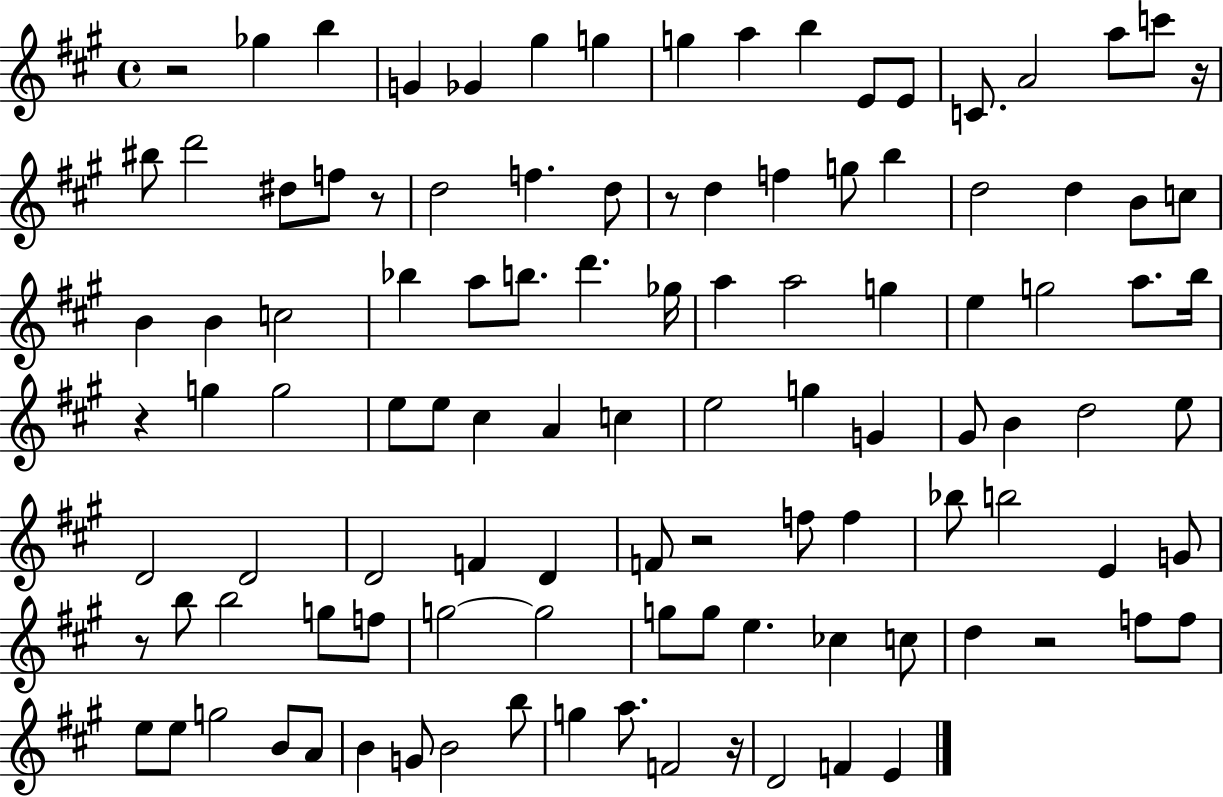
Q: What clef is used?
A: treble